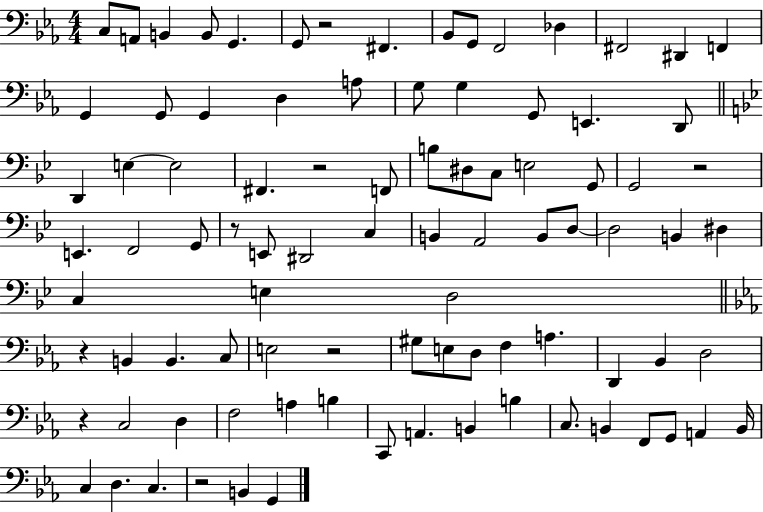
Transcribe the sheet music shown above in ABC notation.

X:1
T:
M:4/4
L:1/8
K:Eb clef=bass
C, =A,, =B,,2 =B,, G,,3 | G,, z4 ^F,,3 | B,, G,, F,,4 _D,2 | ^F,,4 ^D,,2 =F,,2 |
G,,2 G,, G,,2 D,2 =A, | G, G,2 G,, =E,,3 D,, ||
K:Bb clef=bass
D,,2 =E,2- =E,4 | ^F,,3 z4 =F,, | =B, ^D, C, =E,4 G,, | G,,4 z4 |
=E,,3 F,,4 G,, | z =E,, ^D,,4 C,2 | =B,,2 A,,4 =B,, D,- | D,4 =B,,2 ^D,2 |
C,2 =E,2 D,4 ||
K:Eb clef=bass
z2 =B,,2 =B,,3 C, | =E,4 z4 | ^G, =E, D, F,2 =A,3 | D,,2 B,,2 D,4 |
z2 C,4 D,2 | F,4 =A,2 =B,2 | C,, =A,,3 =B,,2 =B,2 | C,3/2 =B,,2 F,, G,, =A,,2 =B,,/2 |
C,2 D,3 C,3 | z4 =B,,2 G,,2 |]